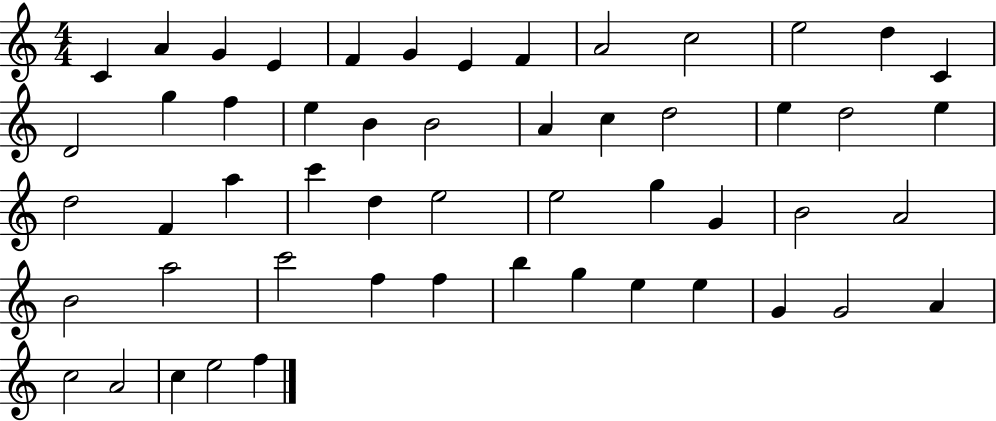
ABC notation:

X:1
T:
M:4/4
L:1/8
K:C
C2 A2 G2 E2 | F2 G2 E2 F2 | A4 c4 | e4 d2 C2 |
D4 g2 f2 | e2 B2 B4 | A2 c2 d4 | e2 d4 e2 |
d4 F2 a2 | c'2 d2 e4 | e4 g2 G2 | B4 A4 |
B4 a4 | c'4 f2 f2 | b2 g2 e2 e2 | G2 G4 A2 |
c4 A4 | c2 e4 f2 |]